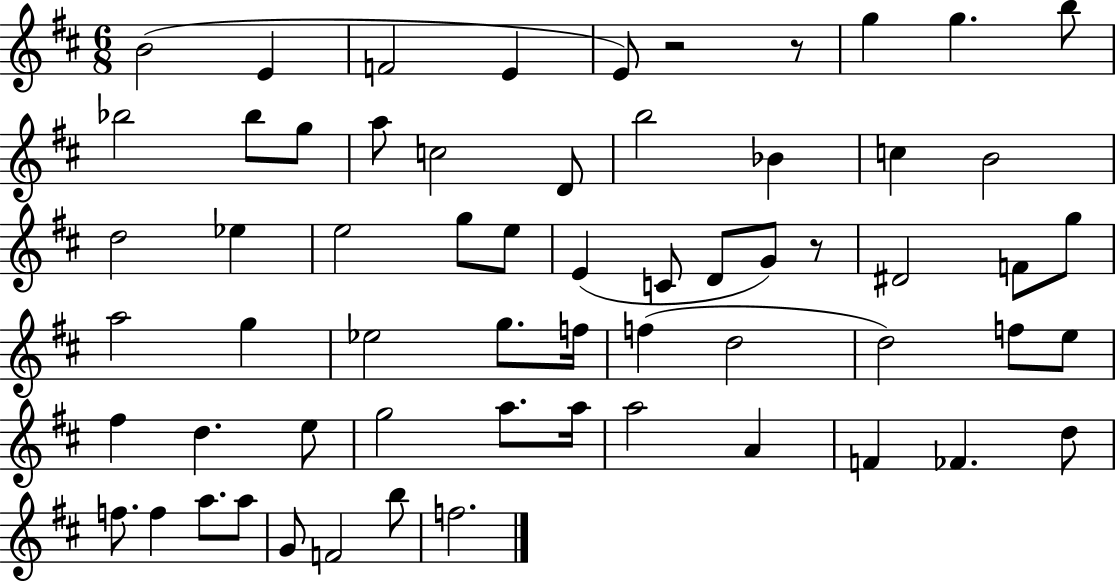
{
  \clef treble
  \numericTimeSignature
  \time 6/8
  \key d \major
  b'2( e'4 | f'2 e'4 | e'8) r2 r8 | g''4 g''4. b''8 | \break bes''2 bes''8 g''8 | a''8 c''2 d'8 | b''2 bes'4 | c''4 b'2 | \break d''2 ees''4 | e''2 g''8 e''8 | e'4( c'8 d'8 g'8) r8 | dis'2 f'8 g''8 | \break a''2 g''4 | ees''2 g''8. f''16 | f''4( d''2 | d''2) f''8 e''8 | \break fis''4 d''4. e''8 | g''2 a''8. a''16 | a''2 a'4 | f'4 fes'4. d''8 | \break f''8. f''4 a''8. a''8 | g'8 f'2 b''8 | f''2. | \bar "|."
}